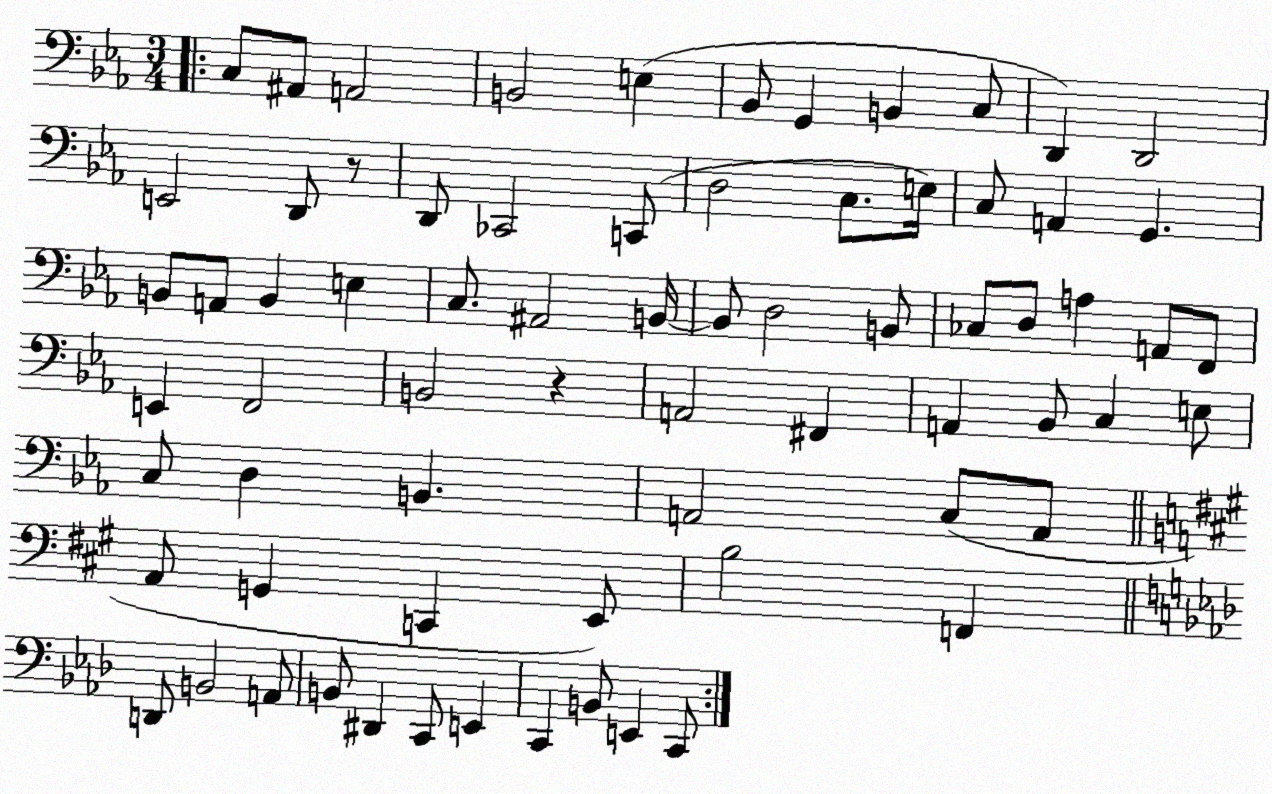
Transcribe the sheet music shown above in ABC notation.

X:1
T:
M:3/4
L:1/8
K:Eb clef=bass
|: C, ^A,, =A,,4 | =B,,4 (=E,2 | B,, G,,2 =B,,2 C, | D,,2) D,,4 |
=E,,4 D,, z | D,, _C,,4 (=C,, | D,4 C,3/2 =E,/2) | C, =A,,2 G,,3 |
=B,, =A,, =B,,2 =E,2 | C,3/2 ^A,,4 =B,,/2- | =B,, D,4 =B,, | _C, D, =A,2 =A,, F,, |
=E,,2 F,,4 | =B,,4 z2 | =A,,4 ^F,,2 | =A,,2 B,, C,2 =E, |
C, D,2 =B,,3 | =A,,4 (C, =A,, ||
K:A clef=bass
A,, =G,,2 =C,,2 E,,) | B,4 =F,,2 ||
K:Ab clef=bass
=D,, =B,,4 =A,, | =B,, ^D,,2 C,, =E,,2 | C,,2 =B,, =E,,2 C,, :|